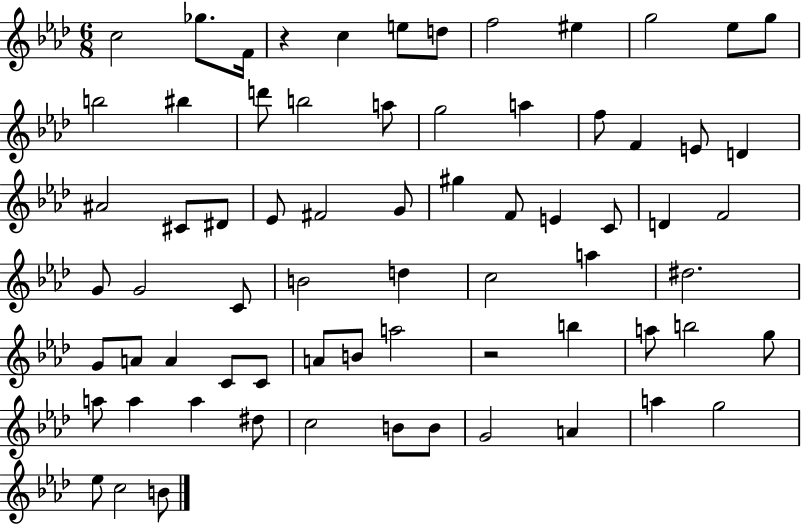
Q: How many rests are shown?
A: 2